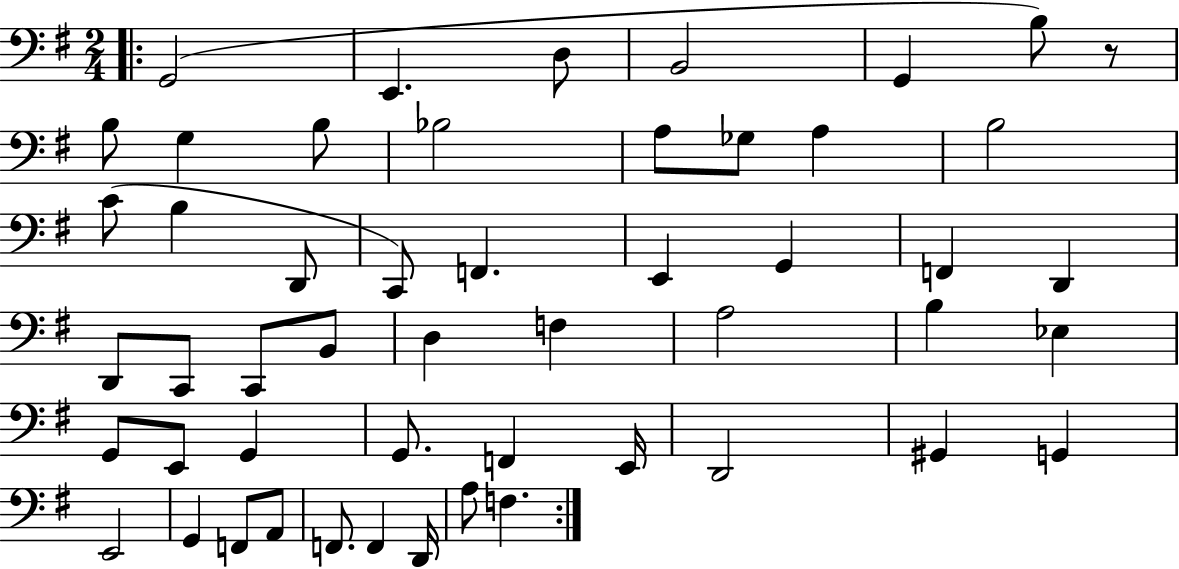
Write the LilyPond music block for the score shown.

{
  \clef bass
  \numericTimeSignature
  \time 2/4
  \key g \major
  \repeat volta 2 { \bar ".|:" g,2( | e,4. d8 | b,2 | g,4 b8) r8 | \break b8 g4 b8 | bes2 | a8 ges8 a4 | b2 | \break c'8( b4 d,8 | c,8) f,4. | e,4 g,4 | f,4 d,4 | \break d,8 c,8 c,8 b,8 | d4 f4 | a2 | b4 ees4 | \break g,8 e,8 g,4 | g,8. f,4 e,16 | d,2 | gis,4 g,4 | \break e,2 | g,4 f,8 a,8 | f,8. f,4 d,16 | a8 f4. | \break }
}